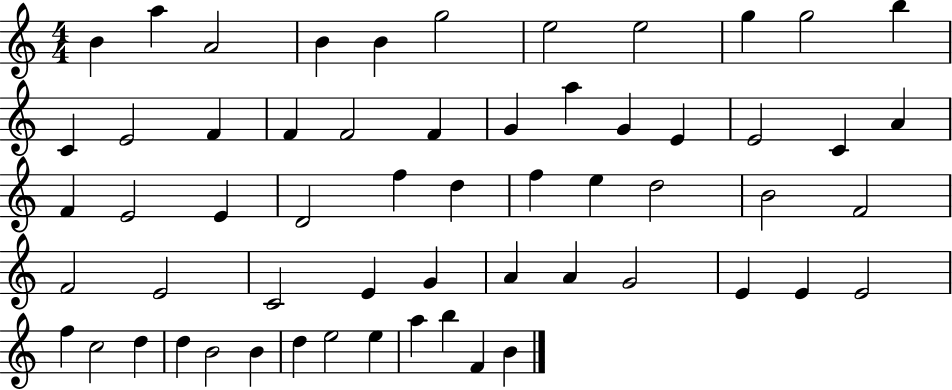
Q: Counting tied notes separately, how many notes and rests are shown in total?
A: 59